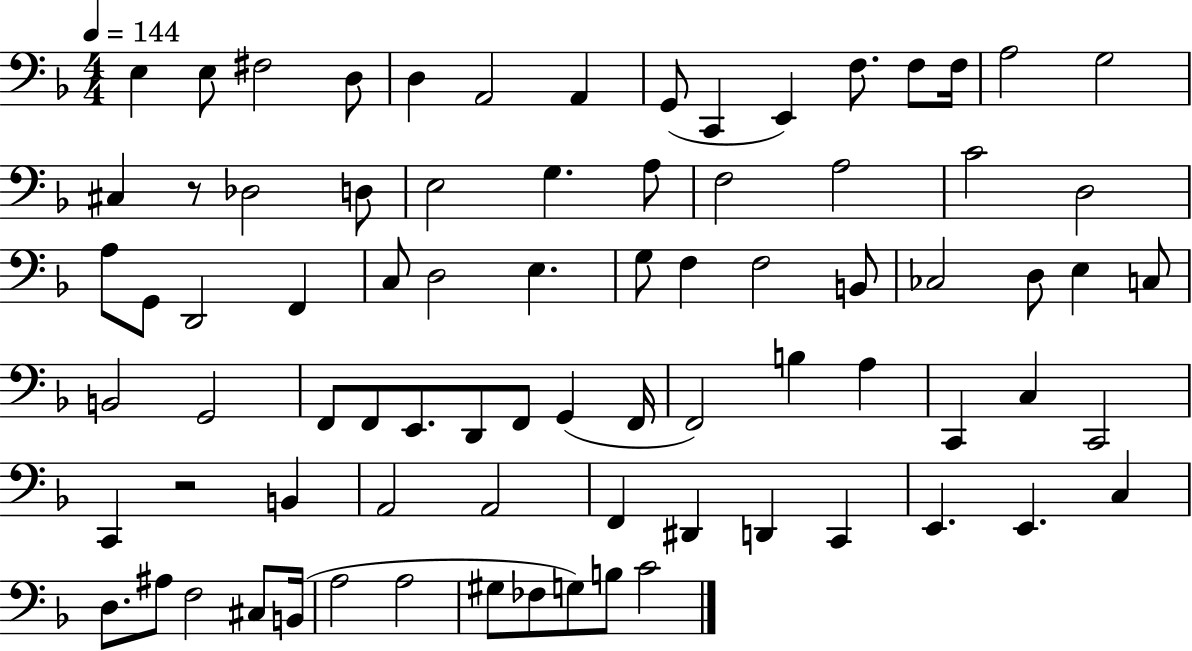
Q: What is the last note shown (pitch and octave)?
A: C4